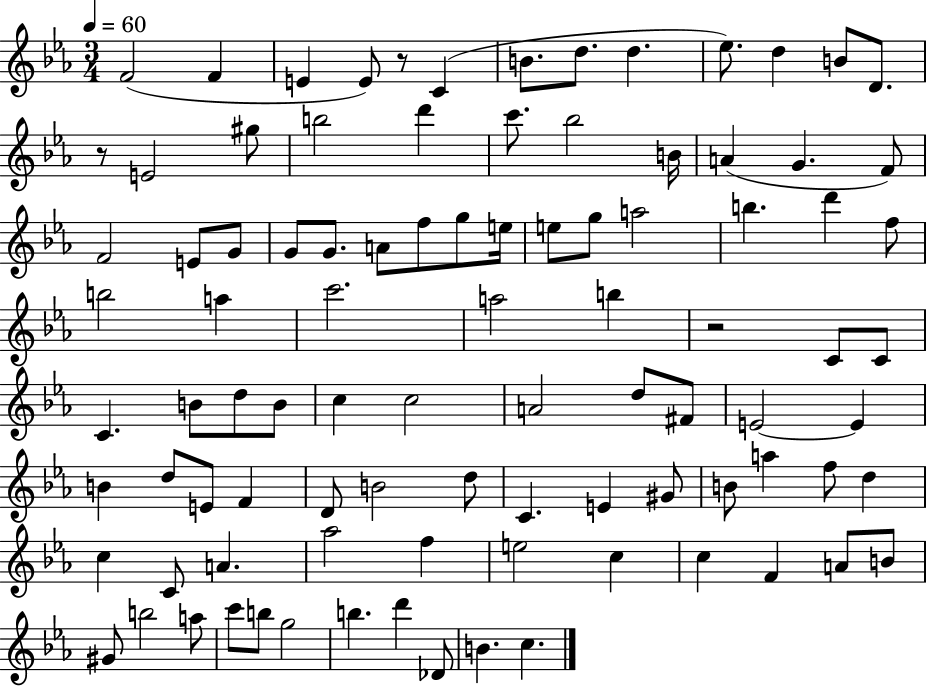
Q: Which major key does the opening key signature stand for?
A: Eb major